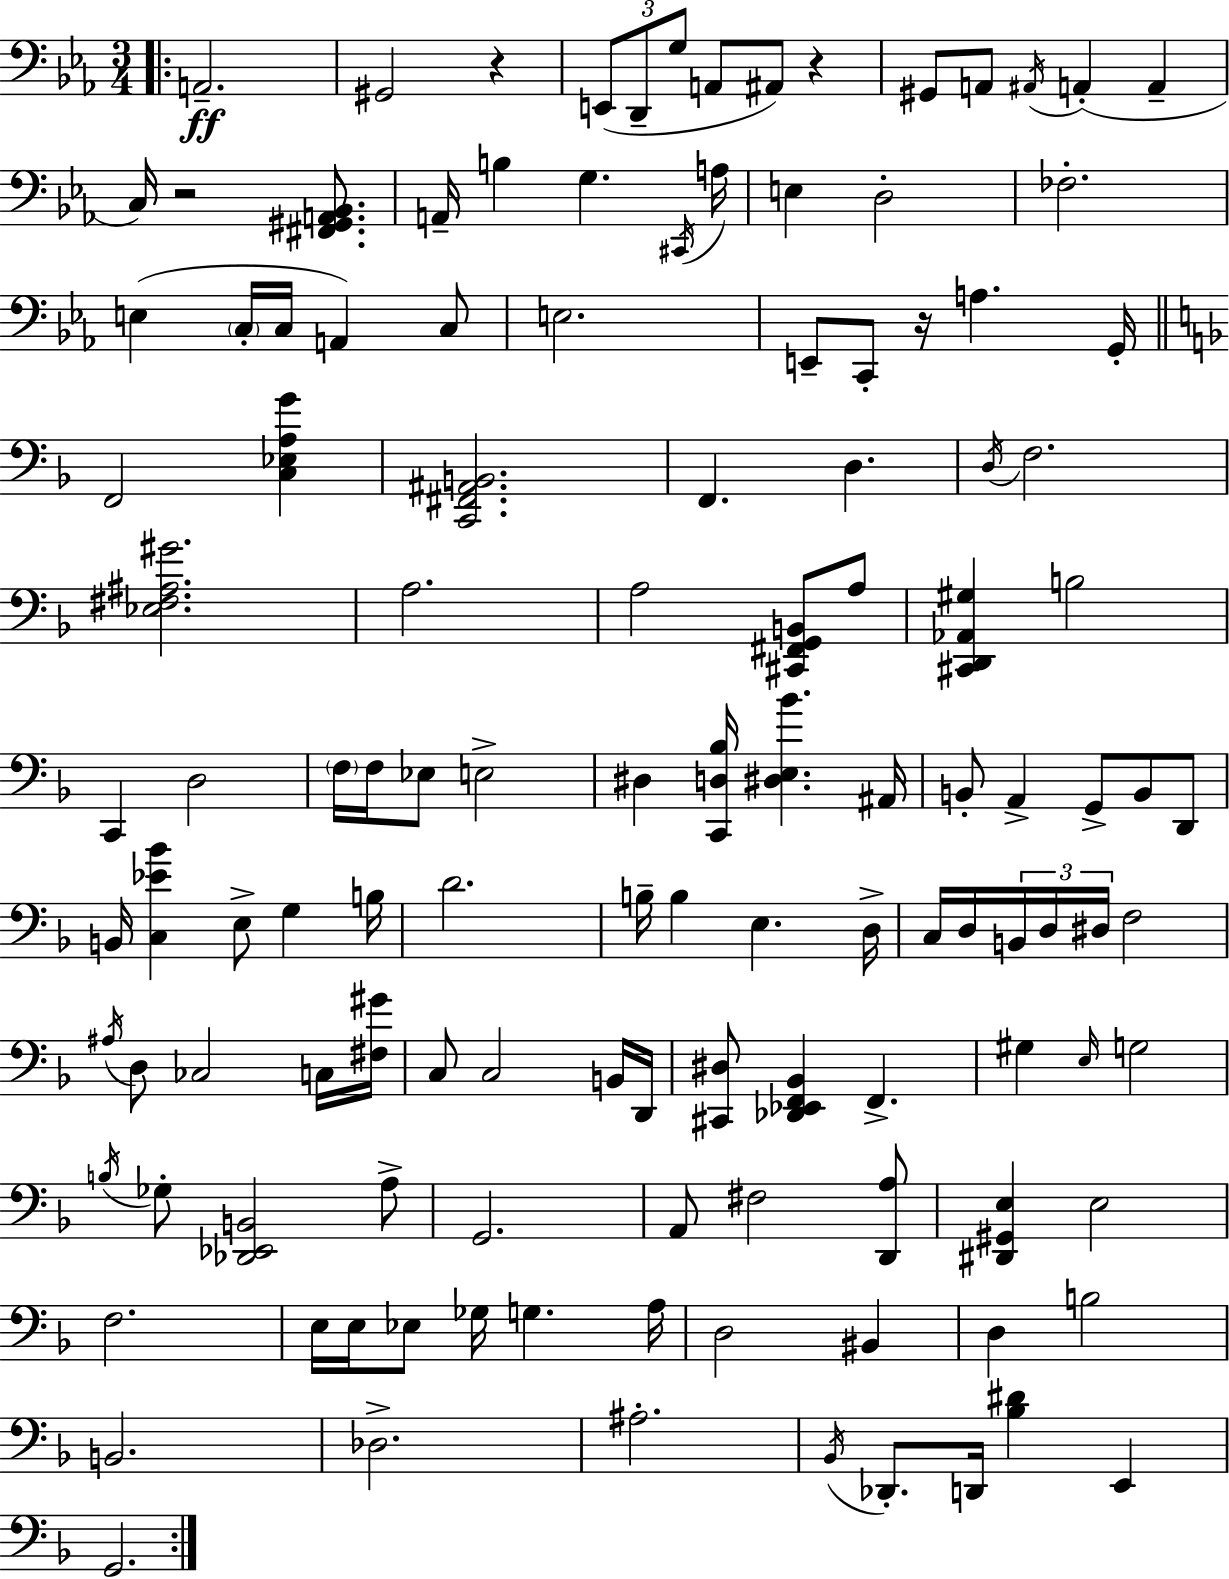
A2/h. G#2/h R/q 3(E2/e D2/e G3/e) A2/e A#2/e R/q G#2/e A2/e {A#2/s} A2/q A2/q C3/s R/h [F#2,G#2,A2,Bb2]/e. A2/s B3/q G3/q. {C#2/s} A3/s E3/q D3/h Fb3/h. E3/q C3/s C3/s A2/q C3/e E3/h. E2/e C2/e R/s A3/q. G2/s F2/h [C3,Eb3,A3,G4]/q [C2,F#2,A#2,B2]/h. F2/q. D3/q. {D3/s} F3/h. [Eb3,F#3,A#3,G#4]/h. A3/h. A3/h [C#2,F#2,G2,B2]/e A3/e [C#2,D2,Ab2,G#3]/q B3/h C2/q D3/h F3/s F3/s Eb3/e E3/h D#3/q [C2,D3,Bb3]/s [D#3,E3,Bb4]/q. A#2/s B2/e A2/q G2/e B2/e D2/e B2/s [C3,Eb4,Bb4]/q E3/e G3/q B3/s D4/h. B3/s B3/q E3/q. D3/s C3/s D3/s 3(B2/s D3/s D#3/s) F3/h {A#3/s} D3/e Cb3/h C3/s [F#3,G#4]/s C3/e C3/h B2/s D2/s [C#2,D#3]/e [Db2,Eb2,F2,Bb2]/q F2/q. G#3/q {E3/s} G3/h {B3/s} Gb3/e [Db2,Eb2,B2]/h A3/e G2/h. A2/e F#3/h [D2,A3]/e [D#2,G#2,E3]/q E3/h F3/h. E3/s E3/s Eb3/e Gb3/s G3/q. A3/s D3/h B#2/q D3/q B3/h B2/h. Db3/h. A#3/h. {Bb2/s} Db2/e. D2/s [Bb3,D#4]/q E2/q G2/h.